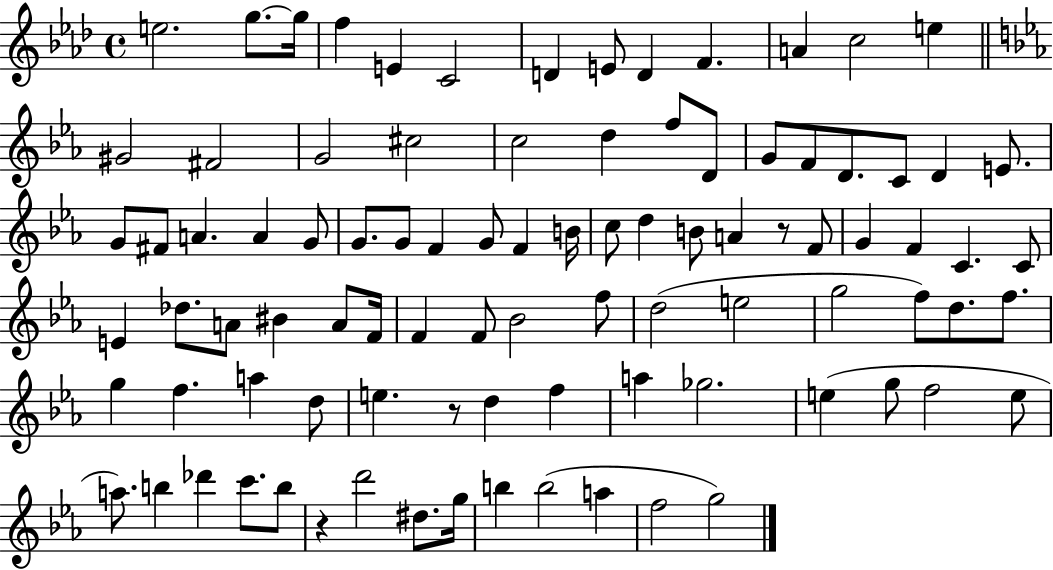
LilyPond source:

{
  \clef treble
  \time 4/4
  \defaultTimeSignature
  \key aes \major
  e''2. g''8.~ g''16 | f''4 e'4 c'2 | d'4 e'8 d'4 f'4. | a'4 c''2 e''4 | \break \bar "||" \break \key ees \major gis'2 fis'2 | g'2 cis''2 | c''2 d''4 f''8 d'8 | g'8 f'8 d'8. c'8 d'4 e'8. | \break g'8 fis'8 a'4. a'4 g'8 | g'8. g'8 f'4 g'8 f'4 b'16 | c''8 d''4 b'8 a'4 r8 f'8 | g'4 f'4 c'4. c'8 | \break e'4 des''8. a'8 bis'4 a'8 f'16 | f'4 f'8 bes'2 f''8 | d''2( e''2 | g''2 f''8) d''8. f''8. | \break g''4 f''4. a''4 d''8 | e''4. r8 d''4 f''4 | a''4 ges''2. | e''4( g''8 f''2 e''8 | \break a''8.) b''4 des'''4 c'''8. b''8 | r4 d'''2 dis''8. g''16 | b''4 b''2( a''4 | f''2 g''2) | \break \bar "|."
}